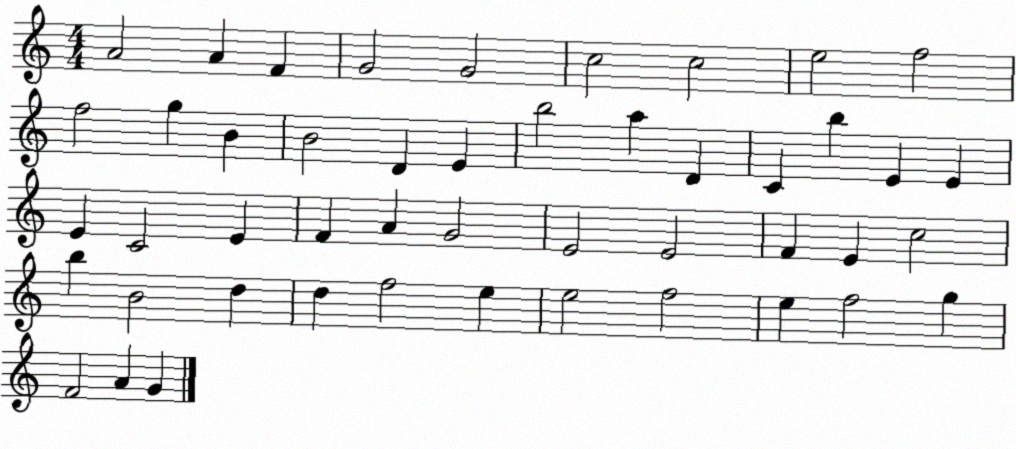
X:1
T:
M:4/4
L:1/8
K:C
A4 A2 F2 | G4 G4 | c4 c4 | e4 f4 |
f4 g2 B2 | B4 D2 E2 | b4 a2 D2 | C2 b2 E2 E2 |
E2 C4 E2 | F2 A2 G4 | E4 E4 | F2 E2 c4 |
b2 B4 d2 | d2 f4 e2 | e4 f4 | e2 f4 g2 |
F4 A2 G2 |]